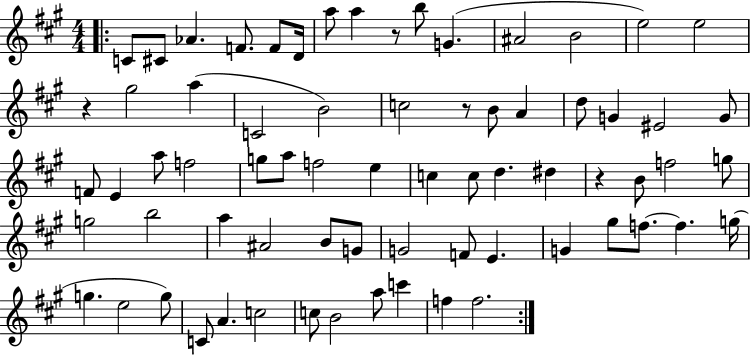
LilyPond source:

{
  \clef treble
  \numericTimeSignature
  \time 4/4
  \key a \major
  \repeat volta 2 { \bar ".|:" c'8 cis'8 aes'4. f'8. f'8 d'16 | a''8 a''4 r8 b''8 g'4.( | ais'2 b'2 | e''2) e''2 | \break r4 gis''2 a''4( | c'2 b'2) | c''2 r8 b'8 a'4 | d''8 g'4 eis'2 g'8 | \break f'8 e'4 a''8 f''2 | g''8 a''8 f''2 e''4 | c''4 c''8 d''4. dis''4 | r4 b'8 f''2 g''8 | \break g''2 b''2 | a''4 ais'2 b'8 g'8 | g'2 f'8 e'4. | g'4 gis''8 f''8.~ f''4. g''16( | \break g''4. e''2 g''8) | c'8 a'4. c''2 | c''8 b'2 a''8 c'''4 | f''4 f''2. | \break }
}